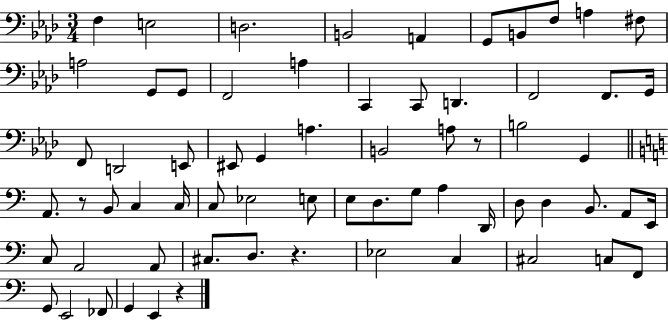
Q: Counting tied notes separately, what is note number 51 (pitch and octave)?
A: A2